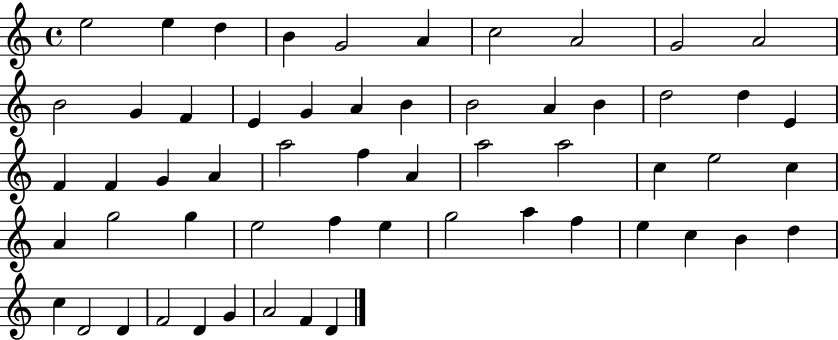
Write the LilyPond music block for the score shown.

{
  \clef treble
  \time 4/4
  \defaultTimeSignature
  \key c \major
  e''2 e''4 d''4 | b'4 g'2 a'4 | c''2 a'2 | g'2 a'2 | \break b'2 g'4 f'4 | e'4 g'4 a'4 b'4 | b'2 a'4 b'4 | d''2 d''4 e'4 | \break f'4 f'4 g'4 a'4 | a''2 f''4 a'4 | a''2 a''2 | c''4 e''2 c''4 | \break a'4 g''2 g''4 | e''2 f''4 e''4 | g''2 a''4 f''4 | e''4 c''4 b'4 d''4 | \break c''4 d'2 d'4 | f'2 d'4 g'4 | a'2 f'4 d'4 | \bar "|."
}